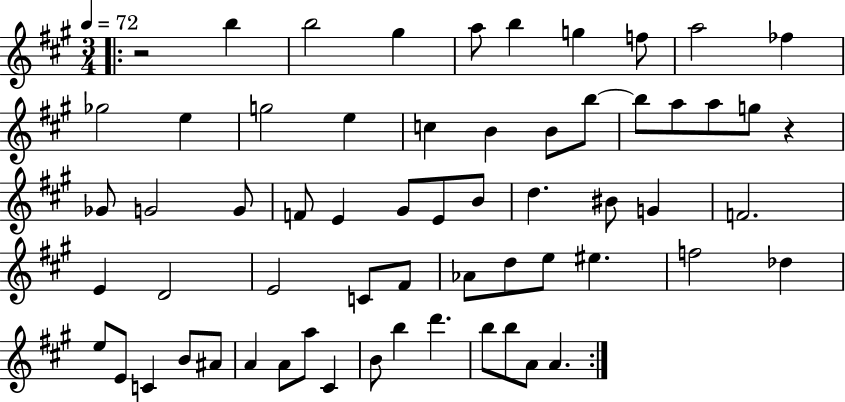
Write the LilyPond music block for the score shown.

{
  \clef treble
  \numericTimeSignature
  \time 3/4
  \key a \major
  \tempo 4 = 72
  \repeat volta 2 { \bar ".|:" r2 b''4 | b''2 gis''4 | a''8 b''4 g''4 f''8 | a''2 fes''4 | \break ges''2 e''4 | g''2 e''4 | c''4 b'4 b'8 b''8~ | b''8 a''8 a''8 g''8 r4 | \break ges'8 g'2 g'8 | f'8 e'4 gis'8 e'8 b'8 | d''4. bis'8 g'4 | f'2. | \break e'4 d'2 | e'2 c'8 fis'8 | aes'8 d''8 e''8 eis''4. | f''2 des''4 | \break e''8 e'8 c'4 b'8 ais'8 | a'4 a'8 a''8 cis'4 | b'8 b''4 d'''4. | b''8 b''8 a'8 a'4. | \break }
}